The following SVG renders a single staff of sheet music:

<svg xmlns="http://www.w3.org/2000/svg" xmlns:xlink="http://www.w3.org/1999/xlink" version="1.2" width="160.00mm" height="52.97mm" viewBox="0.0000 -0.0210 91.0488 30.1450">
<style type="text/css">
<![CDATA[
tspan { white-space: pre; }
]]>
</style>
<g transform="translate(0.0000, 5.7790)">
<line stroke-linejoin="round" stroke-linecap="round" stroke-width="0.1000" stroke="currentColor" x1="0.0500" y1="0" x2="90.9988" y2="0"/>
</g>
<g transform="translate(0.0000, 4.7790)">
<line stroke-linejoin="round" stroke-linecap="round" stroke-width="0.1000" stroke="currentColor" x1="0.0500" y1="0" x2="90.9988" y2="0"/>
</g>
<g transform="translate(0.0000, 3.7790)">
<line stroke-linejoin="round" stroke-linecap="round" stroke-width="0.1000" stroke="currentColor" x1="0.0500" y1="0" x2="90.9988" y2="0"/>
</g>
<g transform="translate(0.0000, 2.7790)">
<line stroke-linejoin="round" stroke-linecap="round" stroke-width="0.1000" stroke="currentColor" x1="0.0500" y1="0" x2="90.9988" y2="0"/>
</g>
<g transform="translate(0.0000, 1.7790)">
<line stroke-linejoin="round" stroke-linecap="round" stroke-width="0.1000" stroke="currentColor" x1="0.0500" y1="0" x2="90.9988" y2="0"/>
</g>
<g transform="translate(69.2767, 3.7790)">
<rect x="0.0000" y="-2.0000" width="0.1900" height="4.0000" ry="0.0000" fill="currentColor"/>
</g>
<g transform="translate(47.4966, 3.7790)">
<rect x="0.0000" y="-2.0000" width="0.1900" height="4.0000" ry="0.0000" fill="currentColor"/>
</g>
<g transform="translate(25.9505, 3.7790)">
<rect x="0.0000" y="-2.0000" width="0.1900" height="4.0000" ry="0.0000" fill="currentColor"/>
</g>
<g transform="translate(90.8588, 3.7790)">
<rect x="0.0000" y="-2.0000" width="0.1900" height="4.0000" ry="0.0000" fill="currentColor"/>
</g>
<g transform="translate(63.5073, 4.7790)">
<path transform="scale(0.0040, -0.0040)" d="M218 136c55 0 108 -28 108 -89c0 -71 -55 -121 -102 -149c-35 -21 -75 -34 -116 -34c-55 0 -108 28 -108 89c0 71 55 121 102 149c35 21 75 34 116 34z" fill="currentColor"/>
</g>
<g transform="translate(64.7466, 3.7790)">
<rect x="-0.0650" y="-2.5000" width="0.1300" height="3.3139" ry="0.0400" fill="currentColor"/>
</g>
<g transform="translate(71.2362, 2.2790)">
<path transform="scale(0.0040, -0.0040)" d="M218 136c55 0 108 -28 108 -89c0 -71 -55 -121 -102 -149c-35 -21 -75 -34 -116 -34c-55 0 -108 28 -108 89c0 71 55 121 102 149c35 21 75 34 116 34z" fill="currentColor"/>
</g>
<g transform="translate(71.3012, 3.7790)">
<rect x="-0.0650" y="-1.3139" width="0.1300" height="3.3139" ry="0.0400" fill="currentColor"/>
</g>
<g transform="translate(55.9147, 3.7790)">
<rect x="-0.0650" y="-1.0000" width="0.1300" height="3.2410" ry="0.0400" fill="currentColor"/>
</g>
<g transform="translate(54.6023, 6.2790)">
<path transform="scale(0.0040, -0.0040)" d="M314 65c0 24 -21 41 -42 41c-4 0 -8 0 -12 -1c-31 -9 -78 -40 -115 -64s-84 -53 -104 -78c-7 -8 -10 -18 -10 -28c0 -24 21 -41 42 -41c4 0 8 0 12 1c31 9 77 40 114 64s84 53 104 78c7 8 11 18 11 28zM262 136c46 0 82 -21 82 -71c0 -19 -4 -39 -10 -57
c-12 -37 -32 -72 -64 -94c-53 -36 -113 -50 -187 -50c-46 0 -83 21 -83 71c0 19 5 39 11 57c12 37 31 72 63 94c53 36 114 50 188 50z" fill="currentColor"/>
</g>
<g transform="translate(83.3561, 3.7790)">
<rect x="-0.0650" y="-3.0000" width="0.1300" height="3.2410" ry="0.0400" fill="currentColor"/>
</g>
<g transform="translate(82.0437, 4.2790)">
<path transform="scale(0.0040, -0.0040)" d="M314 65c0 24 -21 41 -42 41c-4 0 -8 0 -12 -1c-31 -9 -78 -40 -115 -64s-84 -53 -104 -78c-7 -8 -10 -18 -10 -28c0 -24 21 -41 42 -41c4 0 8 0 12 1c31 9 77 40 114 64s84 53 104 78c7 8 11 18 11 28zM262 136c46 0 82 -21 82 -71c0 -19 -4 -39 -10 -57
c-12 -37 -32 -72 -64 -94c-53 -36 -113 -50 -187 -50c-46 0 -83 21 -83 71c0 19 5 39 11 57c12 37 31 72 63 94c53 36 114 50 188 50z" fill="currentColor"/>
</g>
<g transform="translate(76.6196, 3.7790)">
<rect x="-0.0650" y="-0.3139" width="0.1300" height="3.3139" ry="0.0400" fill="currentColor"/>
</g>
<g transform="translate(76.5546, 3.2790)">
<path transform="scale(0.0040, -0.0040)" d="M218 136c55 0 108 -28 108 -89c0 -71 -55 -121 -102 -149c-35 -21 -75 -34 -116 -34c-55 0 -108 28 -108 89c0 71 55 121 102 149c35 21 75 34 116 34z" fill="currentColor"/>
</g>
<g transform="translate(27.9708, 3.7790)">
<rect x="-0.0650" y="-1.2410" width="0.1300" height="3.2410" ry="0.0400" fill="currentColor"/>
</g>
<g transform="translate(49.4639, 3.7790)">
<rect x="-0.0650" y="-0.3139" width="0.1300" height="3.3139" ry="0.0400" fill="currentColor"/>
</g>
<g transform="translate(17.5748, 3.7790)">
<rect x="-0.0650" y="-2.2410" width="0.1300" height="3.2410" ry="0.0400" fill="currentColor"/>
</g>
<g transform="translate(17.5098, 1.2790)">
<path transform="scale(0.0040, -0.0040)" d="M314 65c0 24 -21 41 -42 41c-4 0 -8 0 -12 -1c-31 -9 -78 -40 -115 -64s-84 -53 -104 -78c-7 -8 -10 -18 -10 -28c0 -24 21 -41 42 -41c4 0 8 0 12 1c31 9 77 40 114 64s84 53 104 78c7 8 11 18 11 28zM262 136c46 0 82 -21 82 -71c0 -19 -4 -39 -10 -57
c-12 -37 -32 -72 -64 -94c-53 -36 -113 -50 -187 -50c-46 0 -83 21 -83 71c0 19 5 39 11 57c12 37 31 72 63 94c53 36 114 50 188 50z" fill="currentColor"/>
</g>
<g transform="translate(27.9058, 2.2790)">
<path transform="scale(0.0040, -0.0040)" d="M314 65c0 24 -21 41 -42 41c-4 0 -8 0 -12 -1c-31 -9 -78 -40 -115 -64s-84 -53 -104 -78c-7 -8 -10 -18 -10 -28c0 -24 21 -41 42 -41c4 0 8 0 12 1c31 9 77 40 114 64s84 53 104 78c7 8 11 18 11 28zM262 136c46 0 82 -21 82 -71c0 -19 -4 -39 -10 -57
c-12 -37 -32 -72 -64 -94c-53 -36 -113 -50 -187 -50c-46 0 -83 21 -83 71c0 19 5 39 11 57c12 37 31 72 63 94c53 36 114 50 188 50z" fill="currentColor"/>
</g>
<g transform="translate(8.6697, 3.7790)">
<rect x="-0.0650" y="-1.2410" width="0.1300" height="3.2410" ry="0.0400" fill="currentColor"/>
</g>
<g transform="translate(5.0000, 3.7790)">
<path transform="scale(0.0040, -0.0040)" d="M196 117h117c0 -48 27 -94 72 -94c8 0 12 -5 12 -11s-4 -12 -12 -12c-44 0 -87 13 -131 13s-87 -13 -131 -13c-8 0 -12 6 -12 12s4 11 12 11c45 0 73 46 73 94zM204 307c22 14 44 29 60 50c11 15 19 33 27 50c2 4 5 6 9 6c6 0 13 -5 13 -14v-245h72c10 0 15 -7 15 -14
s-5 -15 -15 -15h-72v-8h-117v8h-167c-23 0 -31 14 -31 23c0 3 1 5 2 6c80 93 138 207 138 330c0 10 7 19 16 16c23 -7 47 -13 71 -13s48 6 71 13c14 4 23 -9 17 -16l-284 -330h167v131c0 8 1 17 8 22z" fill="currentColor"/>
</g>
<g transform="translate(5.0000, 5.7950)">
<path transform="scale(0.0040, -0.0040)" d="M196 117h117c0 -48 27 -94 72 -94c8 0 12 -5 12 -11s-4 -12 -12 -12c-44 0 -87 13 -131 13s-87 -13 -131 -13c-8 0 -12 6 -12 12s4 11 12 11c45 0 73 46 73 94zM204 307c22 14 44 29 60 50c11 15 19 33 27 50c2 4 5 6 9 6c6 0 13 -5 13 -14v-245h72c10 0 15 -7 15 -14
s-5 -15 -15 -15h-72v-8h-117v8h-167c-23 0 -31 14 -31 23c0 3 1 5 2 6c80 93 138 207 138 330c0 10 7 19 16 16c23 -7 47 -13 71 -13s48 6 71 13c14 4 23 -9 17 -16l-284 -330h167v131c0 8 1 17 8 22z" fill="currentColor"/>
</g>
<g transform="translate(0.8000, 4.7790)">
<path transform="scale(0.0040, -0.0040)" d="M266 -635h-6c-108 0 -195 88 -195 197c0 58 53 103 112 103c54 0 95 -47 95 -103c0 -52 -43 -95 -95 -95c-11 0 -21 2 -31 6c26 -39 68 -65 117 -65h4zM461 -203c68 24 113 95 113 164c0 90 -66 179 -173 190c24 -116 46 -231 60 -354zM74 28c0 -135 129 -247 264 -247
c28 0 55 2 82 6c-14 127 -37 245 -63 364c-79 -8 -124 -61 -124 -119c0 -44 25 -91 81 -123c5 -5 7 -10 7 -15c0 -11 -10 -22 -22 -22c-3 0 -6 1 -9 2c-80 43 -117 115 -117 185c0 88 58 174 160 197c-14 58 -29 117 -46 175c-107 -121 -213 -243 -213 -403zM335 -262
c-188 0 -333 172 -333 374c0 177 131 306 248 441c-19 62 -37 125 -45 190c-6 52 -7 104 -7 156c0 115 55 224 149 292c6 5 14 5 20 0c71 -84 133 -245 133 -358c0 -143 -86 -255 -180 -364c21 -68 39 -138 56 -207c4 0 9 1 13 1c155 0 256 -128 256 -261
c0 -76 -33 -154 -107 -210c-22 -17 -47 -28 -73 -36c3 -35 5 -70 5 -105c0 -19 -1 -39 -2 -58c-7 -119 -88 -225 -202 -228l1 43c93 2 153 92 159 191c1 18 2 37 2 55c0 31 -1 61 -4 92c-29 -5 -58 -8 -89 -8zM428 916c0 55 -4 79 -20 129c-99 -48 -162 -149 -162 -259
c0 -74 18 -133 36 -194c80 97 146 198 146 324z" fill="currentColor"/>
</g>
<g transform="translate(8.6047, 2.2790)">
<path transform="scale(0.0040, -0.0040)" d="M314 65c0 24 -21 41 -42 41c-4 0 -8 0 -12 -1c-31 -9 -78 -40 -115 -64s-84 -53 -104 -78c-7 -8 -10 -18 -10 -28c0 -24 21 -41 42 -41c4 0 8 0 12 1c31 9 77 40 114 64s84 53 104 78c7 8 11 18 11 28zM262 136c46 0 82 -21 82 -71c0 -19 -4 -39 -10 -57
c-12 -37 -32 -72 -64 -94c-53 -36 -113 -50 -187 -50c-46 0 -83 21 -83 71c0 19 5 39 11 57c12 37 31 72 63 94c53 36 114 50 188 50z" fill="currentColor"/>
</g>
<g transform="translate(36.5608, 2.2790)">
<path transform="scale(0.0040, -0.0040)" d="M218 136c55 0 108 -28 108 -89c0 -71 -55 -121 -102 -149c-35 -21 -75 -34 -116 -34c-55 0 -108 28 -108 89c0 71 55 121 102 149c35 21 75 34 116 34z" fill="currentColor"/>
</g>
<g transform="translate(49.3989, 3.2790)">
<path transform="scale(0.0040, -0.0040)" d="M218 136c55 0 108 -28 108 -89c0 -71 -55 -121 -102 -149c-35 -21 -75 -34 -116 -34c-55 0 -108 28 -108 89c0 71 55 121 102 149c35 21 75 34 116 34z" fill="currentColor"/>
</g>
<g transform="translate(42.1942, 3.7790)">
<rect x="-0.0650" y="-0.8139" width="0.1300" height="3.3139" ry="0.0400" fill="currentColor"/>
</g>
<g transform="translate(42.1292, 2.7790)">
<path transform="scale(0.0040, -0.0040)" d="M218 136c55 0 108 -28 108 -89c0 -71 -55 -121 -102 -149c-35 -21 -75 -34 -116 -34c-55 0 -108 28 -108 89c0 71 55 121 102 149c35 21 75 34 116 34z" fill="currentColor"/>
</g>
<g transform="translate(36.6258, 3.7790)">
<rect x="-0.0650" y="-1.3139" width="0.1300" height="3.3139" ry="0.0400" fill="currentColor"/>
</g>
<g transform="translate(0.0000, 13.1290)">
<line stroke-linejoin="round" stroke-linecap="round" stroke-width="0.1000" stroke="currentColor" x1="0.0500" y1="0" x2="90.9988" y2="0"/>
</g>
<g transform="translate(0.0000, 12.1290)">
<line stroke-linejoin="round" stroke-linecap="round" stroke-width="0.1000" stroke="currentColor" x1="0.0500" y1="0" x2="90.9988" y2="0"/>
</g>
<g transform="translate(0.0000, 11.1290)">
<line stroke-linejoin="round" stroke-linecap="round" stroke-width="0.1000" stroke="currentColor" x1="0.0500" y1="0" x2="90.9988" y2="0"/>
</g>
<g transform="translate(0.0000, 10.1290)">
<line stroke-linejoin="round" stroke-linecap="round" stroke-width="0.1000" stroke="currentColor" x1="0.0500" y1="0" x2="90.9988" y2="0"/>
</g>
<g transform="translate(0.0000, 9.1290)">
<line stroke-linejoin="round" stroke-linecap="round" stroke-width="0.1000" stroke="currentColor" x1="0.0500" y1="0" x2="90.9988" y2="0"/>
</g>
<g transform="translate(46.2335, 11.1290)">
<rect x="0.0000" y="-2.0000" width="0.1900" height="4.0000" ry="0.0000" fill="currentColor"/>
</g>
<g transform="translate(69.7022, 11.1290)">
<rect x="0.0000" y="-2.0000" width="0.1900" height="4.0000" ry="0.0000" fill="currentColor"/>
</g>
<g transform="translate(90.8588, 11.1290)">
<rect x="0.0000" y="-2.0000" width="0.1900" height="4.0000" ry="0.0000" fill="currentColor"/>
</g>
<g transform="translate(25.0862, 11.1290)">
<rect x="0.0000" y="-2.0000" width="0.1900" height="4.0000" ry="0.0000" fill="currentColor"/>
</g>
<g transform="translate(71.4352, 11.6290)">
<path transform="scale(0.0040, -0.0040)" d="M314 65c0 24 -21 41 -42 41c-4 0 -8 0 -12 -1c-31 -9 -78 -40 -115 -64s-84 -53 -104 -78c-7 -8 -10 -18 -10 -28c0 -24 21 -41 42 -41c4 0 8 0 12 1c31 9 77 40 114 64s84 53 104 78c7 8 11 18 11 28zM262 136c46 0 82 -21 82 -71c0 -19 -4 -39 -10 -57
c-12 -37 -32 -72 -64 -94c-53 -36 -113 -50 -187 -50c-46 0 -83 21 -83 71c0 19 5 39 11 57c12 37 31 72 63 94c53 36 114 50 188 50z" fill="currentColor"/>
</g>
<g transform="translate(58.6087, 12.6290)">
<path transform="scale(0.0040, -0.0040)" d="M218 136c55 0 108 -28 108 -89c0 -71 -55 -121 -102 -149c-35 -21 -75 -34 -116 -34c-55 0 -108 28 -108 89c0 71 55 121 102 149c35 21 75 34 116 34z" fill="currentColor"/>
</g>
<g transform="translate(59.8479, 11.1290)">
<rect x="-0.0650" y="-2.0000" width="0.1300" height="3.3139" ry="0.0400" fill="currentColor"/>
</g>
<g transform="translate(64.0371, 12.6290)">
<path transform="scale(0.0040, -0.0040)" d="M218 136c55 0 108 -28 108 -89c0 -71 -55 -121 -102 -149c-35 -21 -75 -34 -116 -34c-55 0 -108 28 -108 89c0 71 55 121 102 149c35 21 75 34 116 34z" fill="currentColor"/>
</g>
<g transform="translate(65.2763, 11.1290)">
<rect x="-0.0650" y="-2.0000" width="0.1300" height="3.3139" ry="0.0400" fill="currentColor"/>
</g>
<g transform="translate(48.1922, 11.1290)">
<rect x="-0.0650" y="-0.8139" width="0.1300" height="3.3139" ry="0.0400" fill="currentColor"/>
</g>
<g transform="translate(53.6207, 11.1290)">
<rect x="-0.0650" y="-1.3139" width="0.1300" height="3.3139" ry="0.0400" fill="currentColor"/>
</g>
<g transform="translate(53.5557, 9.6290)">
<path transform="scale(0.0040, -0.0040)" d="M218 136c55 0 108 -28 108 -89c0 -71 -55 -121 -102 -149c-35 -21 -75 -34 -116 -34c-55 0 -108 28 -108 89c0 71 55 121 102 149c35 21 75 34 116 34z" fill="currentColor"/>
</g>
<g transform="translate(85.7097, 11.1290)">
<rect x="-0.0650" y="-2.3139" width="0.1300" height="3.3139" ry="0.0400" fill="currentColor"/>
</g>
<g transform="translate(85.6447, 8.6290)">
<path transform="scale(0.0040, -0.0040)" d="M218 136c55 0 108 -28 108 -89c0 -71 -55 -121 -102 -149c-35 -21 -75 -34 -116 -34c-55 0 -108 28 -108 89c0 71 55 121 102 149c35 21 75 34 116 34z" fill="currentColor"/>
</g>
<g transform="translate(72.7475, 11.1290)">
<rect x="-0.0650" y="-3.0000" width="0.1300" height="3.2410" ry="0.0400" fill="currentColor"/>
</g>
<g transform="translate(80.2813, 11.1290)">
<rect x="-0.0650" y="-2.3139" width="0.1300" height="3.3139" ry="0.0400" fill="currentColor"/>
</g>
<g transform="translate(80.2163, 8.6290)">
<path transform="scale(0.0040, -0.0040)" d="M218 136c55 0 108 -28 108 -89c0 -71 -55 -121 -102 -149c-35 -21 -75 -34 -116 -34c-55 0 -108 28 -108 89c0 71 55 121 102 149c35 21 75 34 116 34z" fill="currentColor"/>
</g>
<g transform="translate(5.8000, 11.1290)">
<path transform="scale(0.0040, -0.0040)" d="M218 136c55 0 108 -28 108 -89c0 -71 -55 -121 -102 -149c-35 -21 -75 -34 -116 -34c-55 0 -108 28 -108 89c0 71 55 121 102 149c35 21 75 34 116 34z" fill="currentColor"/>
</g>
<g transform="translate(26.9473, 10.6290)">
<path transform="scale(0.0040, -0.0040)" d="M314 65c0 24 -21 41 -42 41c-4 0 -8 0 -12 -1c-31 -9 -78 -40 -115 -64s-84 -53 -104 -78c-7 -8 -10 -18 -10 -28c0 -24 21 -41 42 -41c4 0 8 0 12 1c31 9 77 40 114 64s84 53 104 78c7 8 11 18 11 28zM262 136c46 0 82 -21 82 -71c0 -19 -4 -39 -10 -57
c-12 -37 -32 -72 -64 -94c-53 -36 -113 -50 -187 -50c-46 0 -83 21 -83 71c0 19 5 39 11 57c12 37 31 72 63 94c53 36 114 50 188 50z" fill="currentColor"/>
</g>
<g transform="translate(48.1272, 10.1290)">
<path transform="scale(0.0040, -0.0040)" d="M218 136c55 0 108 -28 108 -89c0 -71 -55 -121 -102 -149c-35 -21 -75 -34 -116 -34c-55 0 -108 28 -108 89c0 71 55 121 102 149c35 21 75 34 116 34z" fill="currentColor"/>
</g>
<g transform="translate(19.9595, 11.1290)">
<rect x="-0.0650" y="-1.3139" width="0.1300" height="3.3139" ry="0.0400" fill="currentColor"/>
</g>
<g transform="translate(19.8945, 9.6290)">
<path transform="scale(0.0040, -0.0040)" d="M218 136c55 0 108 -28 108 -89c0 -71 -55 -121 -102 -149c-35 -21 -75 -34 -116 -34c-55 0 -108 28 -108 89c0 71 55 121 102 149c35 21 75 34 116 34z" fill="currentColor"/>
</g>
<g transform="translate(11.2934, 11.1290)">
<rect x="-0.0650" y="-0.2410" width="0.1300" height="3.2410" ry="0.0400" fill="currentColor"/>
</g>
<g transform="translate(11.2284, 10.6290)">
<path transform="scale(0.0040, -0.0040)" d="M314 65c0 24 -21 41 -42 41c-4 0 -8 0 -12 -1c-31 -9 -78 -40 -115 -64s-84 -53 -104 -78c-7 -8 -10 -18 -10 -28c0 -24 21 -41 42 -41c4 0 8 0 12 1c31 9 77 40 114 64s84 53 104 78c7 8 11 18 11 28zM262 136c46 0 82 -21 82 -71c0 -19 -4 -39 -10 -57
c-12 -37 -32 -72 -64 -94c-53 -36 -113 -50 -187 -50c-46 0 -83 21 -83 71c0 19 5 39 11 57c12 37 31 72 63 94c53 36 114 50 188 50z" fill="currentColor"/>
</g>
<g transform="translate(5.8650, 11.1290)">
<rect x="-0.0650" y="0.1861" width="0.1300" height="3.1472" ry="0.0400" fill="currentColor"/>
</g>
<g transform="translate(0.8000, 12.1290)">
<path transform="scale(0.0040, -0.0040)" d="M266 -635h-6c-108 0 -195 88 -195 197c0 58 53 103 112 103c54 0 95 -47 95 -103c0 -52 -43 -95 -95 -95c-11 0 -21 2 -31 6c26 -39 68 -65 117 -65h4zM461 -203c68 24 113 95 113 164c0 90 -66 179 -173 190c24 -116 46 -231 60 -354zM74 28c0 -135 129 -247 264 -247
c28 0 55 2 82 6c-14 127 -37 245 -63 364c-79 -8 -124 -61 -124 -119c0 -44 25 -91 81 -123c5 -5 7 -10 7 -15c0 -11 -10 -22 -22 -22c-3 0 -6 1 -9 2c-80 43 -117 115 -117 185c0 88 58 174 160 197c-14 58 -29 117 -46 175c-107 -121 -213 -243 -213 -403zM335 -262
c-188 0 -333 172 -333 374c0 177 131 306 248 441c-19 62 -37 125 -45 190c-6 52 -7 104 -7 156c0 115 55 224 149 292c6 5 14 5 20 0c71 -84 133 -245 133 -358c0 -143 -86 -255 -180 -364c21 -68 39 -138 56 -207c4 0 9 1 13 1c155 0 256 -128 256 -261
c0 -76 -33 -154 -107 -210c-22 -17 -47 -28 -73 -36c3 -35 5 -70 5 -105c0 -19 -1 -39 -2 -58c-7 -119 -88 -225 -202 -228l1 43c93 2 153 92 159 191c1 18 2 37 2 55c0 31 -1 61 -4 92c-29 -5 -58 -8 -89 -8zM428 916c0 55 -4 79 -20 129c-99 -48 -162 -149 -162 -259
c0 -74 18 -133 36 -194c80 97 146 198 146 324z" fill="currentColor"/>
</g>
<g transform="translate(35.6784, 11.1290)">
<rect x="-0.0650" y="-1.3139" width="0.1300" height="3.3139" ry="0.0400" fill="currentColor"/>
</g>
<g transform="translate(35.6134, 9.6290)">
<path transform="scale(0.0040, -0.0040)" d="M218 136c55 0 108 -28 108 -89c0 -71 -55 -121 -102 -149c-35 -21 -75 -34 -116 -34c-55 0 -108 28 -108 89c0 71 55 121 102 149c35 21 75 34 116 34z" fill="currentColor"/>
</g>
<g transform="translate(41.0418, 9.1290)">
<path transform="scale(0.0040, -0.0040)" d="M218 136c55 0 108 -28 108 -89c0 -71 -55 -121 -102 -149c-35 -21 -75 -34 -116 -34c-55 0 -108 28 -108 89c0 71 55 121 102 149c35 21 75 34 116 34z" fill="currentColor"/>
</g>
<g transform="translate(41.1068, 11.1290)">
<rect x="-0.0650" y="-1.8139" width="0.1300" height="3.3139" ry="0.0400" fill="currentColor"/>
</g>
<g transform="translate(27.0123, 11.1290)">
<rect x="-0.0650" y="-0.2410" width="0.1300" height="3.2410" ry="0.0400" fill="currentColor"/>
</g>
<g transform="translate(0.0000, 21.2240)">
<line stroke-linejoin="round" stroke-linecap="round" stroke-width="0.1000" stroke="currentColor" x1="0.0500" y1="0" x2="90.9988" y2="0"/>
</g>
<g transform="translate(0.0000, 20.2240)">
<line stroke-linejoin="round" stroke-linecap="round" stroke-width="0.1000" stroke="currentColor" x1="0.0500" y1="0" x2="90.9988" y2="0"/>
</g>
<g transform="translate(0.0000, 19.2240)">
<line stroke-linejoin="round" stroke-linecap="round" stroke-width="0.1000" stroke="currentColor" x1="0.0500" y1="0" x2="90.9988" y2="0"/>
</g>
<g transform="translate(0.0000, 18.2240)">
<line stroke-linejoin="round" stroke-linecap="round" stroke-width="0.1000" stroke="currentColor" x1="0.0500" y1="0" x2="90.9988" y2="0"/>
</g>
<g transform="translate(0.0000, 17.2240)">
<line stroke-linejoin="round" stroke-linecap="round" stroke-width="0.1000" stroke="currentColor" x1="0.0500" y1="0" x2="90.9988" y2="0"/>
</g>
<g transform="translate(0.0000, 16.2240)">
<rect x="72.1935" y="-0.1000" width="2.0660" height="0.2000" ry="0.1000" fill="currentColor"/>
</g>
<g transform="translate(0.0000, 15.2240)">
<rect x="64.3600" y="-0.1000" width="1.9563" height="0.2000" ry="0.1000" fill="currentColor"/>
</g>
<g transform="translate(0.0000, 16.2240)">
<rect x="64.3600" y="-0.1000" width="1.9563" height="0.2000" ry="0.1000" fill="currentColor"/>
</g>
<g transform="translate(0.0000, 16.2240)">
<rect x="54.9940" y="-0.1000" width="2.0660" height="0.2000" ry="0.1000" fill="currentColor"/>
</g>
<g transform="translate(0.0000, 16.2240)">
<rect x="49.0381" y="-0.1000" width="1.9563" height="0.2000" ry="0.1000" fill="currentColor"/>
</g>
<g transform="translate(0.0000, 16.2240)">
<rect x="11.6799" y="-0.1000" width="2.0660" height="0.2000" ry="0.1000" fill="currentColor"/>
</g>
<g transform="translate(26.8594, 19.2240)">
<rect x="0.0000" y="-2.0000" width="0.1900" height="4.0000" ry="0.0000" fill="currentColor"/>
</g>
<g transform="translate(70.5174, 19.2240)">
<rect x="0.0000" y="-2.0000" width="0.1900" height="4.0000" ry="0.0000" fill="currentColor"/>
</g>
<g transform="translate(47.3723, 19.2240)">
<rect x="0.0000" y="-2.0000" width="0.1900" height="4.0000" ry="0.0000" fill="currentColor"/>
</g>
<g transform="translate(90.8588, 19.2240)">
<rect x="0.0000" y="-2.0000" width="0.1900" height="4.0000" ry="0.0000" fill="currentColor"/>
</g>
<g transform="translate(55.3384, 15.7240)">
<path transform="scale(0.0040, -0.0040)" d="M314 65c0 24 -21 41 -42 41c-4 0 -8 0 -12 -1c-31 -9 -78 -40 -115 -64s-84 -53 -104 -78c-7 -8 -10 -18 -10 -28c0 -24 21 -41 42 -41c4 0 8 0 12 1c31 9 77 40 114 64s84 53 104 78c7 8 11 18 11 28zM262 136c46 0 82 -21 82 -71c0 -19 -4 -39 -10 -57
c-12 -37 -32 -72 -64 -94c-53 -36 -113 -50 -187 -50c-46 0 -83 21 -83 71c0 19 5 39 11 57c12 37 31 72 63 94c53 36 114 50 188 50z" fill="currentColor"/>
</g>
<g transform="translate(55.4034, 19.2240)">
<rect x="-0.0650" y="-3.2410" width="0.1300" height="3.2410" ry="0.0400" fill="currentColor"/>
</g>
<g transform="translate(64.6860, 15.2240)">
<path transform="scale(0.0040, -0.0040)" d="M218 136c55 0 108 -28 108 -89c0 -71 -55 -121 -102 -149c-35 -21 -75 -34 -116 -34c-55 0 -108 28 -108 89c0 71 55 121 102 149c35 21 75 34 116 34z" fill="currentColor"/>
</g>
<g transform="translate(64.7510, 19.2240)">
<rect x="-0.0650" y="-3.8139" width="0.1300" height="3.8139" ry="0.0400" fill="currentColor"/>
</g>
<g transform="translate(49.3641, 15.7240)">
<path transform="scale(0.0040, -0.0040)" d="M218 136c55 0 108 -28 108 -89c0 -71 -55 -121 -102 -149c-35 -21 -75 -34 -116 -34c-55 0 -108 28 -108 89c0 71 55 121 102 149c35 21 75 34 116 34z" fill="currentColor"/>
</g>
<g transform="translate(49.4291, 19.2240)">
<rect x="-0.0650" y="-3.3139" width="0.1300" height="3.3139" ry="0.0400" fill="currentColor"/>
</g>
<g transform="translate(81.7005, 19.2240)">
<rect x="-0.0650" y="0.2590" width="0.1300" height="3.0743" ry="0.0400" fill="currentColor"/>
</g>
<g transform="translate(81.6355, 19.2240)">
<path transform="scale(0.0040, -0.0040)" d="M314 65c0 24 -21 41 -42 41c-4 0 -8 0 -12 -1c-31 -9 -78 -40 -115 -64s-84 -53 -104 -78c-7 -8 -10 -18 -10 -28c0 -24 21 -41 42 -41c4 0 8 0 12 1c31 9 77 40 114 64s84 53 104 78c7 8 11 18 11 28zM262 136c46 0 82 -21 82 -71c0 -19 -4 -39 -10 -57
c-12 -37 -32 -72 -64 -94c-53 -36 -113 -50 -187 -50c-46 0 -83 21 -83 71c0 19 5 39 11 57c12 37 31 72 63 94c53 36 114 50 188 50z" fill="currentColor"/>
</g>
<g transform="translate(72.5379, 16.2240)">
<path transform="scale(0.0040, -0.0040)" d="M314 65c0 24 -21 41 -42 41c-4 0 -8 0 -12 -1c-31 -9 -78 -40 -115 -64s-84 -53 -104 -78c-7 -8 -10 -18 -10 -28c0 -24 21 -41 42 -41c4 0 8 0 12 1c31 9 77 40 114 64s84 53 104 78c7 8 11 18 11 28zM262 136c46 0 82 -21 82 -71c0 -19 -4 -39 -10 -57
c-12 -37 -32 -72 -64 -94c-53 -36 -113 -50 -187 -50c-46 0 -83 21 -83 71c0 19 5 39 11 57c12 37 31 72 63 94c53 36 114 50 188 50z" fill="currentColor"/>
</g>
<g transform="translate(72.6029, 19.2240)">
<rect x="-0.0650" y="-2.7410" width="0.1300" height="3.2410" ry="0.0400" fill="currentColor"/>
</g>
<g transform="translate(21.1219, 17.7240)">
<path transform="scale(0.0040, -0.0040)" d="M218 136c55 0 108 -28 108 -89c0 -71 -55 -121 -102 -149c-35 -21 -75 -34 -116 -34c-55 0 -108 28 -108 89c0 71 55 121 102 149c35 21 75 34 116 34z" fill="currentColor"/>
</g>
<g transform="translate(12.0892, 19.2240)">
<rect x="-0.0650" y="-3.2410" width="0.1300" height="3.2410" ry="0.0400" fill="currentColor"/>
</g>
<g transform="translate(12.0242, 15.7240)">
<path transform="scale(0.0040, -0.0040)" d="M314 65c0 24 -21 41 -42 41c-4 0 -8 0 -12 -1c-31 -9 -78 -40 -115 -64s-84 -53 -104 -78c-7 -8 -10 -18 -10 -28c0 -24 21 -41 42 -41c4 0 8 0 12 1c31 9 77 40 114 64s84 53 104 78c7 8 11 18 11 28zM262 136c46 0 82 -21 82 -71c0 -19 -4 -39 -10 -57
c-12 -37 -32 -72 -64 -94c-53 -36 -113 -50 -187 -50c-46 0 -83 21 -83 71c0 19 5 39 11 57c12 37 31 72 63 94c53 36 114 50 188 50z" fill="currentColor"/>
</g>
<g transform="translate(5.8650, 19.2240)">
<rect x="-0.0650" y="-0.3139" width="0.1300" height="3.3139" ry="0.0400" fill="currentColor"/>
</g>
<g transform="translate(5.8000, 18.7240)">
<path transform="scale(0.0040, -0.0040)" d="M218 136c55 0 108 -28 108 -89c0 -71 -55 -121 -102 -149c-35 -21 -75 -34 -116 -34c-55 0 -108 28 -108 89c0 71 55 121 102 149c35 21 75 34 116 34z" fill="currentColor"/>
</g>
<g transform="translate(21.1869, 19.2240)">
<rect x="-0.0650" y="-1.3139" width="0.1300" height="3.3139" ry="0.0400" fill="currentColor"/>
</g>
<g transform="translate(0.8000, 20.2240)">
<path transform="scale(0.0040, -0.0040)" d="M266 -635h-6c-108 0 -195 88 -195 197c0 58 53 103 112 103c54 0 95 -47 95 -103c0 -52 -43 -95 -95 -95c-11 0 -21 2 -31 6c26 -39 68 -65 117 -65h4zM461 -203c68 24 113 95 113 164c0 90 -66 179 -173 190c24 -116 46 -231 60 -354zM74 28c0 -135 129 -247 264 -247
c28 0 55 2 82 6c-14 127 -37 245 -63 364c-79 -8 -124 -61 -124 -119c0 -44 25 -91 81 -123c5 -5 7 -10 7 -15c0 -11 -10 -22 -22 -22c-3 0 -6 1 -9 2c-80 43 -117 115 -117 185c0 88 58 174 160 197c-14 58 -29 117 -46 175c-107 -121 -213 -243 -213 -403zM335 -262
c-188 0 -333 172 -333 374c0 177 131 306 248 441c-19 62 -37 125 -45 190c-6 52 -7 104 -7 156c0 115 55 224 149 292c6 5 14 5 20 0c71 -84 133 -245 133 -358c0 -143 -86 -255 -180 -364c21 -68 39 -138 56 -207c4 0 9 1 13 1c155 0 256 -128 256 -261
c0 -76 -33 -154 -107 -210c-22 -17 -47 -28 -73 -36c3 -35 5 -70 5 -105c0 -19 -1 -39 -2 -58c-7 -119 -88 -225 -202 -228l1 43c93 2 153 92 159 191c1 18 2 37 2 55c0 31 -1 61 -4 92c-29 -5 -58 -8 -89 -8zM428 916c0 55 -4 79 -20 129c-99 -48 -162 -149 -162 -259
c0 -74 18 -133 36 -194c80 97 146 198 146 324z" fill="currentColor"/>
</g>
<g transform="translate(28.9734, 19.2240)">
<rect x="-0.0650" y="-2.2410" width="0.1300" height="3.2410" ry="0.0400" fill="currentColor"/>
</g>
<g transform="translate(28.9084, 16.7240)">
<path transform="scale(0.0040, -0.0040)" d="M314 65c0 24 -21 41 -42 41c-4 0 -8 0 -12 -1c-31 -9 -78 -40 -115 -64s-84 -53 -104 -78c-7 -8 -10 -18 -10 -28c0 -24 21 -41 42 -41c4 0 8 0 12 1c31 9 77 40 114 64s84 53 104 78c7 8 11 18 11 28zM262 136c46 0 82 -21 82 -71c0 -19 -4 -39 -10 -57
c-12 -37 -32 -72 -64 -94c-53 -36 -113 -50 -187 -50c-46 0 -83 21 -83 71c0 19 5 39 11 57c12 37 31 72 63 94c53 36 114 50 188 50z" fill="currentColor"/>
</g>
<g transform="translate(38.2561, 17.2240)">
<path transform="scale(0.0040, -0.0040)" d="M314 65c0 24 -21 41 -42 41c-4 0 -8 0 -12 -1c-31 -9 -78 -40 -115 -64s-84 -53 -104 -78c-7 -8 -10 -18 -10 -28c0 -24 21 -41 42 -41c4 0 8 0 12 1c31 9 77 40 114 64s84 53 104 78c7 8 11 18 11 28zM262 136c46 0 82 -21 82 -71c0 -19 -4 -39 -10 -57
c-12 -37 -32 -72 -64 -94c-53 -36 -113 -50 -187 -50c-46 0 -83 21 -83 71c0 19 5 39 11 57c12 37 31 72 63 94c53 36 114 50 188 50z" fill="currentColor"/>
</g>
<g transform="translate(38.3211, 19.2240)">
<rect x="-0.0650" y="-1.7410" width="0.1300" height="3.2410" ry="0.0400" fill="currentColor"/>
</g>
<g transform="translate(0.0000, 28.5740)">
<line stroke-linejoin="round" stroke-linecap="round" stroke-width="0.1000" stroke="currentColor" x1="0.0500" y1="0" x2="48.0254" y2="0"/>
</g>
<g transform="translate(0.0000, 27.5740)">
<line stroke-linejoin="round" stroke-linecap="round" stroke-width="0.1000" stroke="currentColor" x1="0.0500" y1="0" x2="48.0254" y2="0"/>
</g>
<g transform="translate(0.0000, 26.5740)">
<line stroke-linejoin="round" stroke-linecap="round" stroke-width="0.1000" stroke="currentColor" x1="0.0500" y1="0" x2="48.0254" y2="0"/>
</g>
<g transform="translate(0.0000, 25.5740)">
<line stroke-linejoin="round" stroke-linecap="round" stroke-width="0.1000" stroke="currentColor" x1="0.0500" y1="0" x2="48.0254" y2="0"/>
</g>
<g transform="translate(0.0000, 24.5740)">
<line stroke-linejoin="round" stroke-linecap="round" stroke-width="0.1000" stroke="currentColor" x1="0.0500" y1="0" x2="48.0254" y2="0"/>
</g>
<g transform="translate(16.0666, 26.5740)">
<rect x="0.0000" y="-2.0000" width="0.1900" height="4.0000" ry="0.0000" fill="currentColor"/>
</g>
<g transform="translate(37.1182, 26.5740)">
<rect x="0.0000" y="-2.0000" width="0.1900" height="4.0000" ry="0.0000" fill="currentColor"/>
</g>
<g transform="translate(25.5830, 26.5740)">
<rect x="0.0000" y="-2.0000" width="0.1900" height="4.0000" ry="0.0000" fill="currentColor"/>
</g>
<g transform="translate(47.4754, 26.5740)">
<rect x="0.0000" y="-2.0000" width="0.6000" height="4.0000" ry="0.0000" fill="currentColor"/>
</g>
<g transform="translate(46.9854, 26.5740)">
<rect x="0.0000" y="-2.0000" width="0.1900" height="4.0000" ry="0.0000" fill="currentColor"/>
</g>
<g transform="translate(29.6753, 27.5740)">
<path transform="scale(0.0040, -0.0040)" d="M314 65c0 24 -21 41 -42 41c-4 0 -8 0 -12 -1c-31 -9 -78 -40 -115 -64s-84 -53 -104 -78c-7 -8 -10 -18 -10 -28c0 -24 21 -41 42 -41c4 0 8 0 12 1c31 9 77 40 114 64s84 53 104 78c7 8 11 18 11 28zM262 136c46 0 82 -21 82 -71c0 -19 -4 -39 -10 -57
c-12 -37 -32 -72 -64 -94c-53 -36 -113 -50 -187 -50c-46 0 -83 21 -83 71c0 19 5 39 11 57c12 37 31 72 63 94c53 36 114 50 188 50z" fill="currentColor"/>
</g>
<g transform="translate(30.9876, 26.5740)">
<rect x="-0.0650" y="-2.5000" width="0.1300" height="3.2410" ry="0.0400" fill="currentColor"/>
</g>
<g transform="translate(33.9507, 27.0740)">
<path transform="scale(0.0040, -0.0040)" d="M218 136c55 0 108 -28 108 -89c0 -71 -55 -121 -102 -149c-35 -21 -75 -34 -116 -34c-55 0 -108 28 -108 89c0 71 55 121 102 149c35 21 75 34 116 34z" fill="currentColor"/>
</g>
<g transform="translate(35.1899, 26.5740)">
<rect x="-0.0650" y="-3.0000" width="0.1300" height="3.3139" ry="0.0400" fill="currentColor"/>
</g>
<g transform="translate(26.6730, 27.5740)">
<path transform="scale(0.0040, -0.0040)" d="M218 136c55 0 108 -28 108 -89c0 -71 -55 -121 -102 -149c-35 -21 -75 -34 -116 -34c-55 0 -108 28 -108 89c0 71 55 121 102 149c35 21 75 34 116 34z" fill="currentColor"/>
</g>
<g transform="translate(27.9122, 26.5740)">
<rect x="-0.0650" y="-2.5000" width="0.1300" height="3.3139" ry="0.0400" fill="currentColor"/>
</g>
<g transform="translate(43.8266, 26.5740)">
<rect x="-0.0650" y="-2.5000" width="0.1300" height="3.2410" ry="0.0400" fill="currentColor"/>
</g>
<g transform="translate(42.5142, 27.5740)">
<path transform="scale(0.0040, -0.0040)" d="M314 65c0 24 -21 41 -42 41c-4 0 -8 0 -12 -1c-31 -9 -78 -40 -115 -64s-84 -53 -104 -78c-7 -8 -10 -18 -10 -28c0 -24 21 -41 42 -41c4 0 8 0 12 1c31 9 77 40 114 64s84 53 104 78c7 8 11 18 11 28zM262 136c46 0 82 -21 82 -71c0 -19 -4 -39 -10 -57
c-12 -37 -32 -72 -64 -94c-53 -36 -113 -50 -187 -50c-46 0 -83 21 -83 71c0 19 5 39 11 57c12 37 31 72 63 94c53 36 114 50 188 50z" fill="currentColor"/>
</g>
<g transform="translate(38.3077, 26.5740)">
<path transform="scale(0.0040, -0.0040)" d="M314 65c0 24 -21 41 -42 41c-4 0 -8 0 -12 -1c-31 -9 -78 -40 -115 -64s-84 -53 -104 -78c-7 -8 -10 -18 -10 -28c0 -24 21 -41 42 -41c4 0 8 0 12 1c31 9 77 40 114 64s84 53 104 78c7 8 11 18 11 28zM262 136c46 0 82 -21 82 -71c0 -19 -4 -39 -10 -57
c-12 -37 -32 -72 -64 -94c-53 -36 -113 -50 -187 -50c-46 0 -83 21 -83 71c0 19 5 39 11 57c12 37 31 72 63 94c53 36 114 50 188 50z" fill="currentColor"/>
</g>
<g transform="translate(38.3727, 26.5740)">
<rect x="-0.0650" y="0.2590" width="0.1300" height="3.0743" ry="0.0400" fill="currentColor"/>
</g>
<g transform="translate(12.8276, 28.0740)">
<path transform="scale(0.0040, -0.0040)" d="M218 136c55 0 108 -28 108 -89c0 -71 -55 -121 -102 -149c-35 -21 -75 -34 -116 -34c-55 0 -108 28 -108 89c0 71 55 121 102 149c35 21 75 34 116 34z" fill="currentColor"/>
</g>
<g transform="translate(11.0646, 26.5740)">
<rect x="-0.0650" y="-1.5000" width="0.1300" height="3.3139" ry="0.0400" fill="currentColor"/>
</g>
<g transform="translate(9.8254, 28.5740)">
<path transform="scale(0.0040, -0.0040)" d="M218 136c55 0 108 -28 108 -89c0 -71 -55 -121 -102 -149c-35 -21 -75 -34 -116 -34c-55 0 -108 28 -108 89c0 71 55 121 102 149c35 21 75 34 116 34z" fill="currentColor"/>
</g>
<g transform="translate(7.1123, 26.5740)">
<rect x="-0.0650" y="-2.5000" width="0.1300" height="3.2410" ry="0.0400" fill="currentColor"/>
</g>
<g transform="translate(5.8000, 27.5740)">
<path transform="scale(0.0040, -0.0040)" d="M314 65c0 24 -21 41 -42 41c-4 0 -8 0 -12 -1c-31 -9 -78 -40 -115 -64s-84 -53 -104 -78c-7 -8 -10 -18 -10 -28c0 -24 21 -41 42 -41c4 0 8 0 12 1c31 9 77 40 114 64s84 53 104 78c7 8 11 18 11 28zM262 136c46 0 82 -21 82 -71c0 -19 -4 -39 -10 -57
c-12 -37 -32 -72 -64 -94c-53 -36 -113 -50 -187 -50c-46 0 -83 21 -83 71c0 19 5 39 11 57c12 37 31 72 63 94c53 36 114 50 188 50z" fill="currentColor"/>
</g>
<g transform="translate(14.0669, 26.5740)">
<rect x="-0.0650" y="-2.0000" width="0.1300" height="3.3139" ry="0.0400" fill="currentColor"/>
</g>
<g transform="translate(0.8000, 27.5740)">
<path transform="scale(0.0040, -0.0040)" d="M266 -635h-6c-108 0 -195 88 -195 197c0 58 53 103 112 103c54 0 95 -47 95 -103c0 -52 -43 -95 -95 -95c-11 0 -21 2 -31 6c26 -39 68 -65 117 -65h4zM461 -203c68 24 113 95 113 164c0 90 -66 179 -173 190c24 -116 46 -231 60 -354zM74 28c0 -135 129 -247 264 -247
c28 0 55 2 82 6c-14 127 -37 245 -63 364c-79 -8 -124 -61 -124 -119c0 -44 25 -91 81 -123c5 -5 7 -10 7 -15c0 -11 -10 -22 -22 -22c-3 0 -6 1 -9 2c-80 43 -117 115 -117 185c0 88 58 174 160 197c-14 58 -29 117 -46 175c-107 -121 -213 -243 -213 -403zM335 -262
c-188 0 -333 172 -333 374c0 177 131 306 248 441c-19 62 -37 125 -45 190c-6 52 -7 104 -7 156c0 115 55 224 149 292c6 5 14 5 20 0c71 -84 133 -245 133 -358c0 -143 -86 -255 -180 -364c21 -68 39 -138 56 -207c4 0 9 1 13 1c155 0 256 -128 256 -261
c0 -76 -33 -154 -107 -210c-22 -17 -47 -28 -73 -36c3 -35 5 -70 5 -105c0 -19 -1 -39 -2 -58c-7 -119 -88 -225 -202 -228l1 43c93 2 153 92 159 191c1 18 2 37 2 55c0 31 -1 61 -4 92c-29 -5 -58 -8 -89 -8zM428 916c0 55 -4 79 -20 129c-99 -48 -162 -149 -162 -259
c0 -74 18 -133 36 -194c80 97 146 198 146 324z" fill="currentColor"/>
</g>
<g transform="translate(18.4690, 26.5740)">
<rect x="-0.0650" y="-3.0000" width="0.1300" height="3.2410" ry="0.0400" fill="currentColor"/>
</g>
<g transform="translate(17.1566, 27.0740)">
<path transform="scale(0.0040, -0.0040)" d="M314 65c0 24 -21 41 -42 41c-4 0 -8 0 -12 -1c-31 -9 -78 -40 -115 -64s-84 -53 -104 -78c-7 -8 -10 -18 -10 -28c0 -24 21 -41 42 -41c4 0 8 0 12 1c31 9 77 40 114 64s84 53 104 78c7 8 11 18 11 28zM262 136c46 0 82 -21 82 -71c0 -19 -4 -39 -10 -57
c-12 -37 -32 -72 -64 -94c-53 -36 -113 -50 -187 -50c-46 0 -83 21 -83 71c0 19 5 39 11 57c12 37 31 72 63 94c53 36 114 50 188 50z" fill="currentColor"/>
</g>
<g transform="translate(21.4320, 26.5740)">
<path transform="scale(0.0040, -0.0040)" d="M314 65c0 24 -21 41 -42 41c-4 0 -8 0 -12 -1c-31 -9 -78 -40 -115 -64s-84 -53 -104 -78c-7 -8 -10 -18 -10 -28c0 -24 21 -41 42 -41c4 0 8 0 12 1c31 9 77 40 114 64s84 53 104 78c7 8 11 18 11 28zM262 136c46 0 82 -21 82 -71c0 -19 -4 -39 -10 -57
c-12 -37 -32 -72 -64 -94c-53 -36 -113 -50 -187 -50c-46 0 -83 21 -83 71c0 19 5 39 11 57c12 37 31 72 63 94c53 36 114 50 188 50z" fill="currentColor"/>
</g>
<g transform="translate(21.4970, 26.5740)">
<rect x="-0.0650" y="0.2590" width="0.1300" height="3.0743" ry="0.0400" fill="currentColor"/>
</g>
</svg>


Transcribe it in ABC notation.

X:1
T:
M:4/4
L:1/8
K:C
e4 g4 | e4 e2 d2 | c2 D4 G2 | e2 c2 A4 |
B2 c4 e2 | c4 e2 f2 | d2 e2 F2 F2 | A4 g2 g2 |
c2 b4 e2 | g4 f4 | b2 b4 c'2 | a4 B4 |
G4 E2 F2 | A4 B4 | G2 G4 A2 | B4 G4 |]